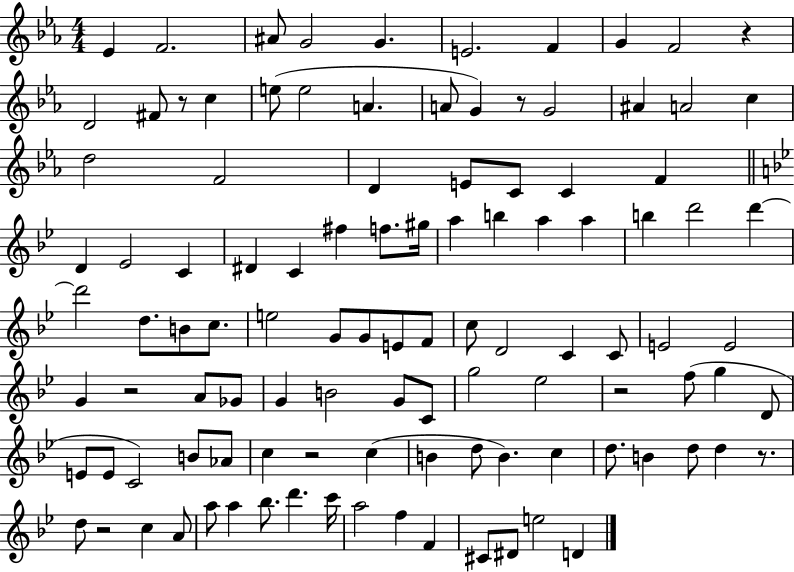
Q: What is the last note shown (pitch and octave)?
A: D4